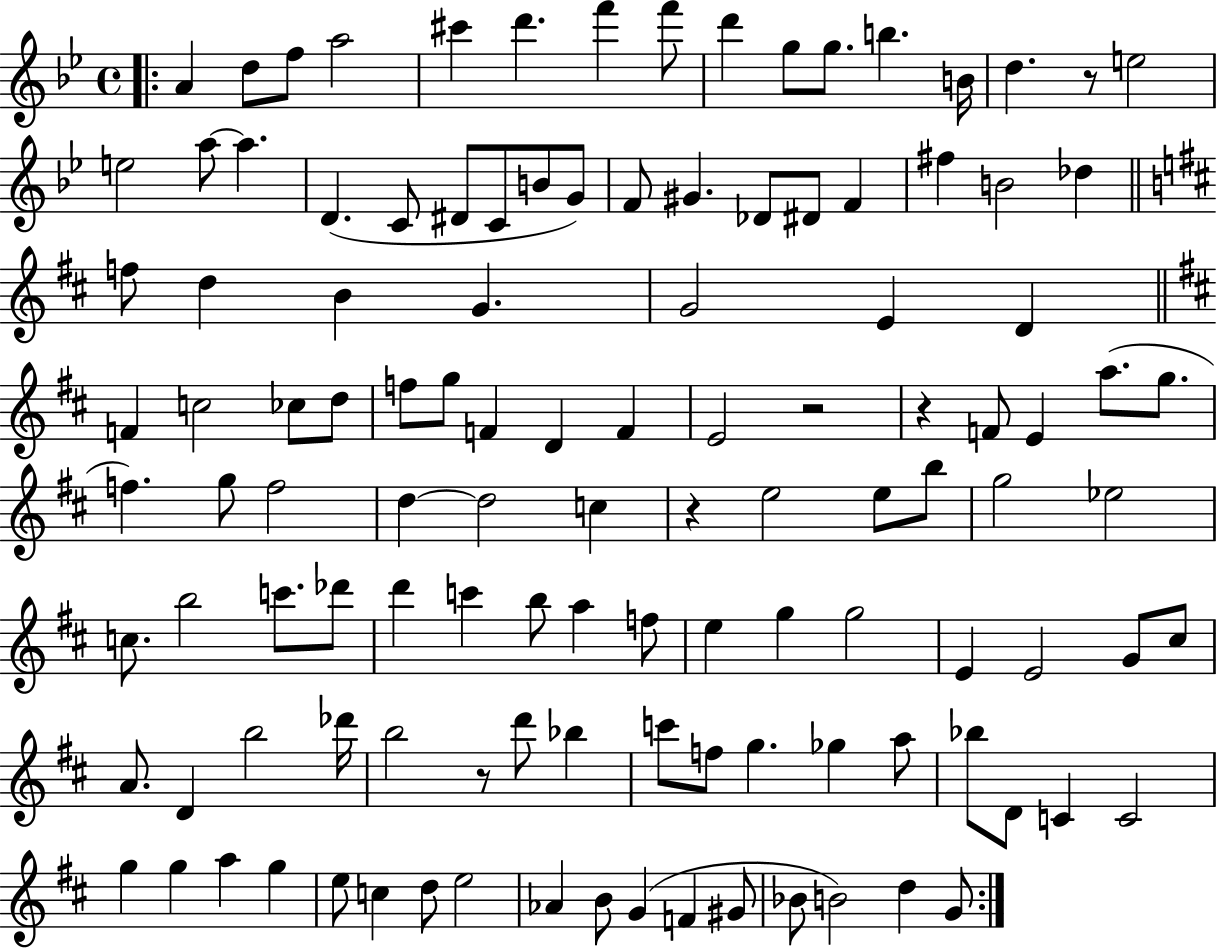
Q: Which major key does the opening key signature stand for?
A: Bb major